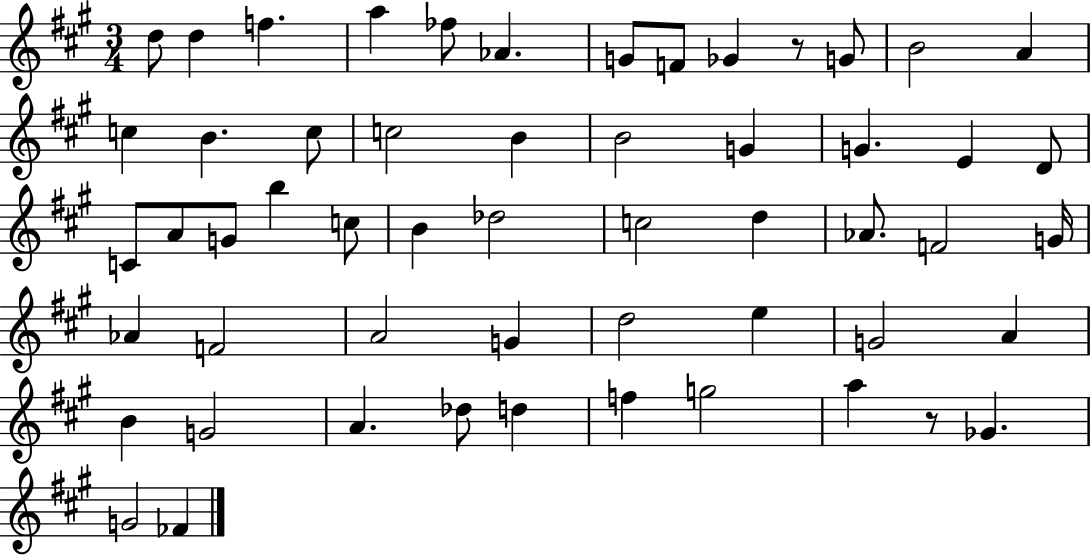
{
  \clef treble
  \numericTimeSignature
  \time 3/4
  \key a \major
  d''8 d''4 f''4. | a''4 fes''8 aes'4. | g'8 f'8 ges'4 r8 g'8 | b'2 a'4 | \break c''4 b'4. c''8 | c''2 b'4 | b'2 g'4 | g'4. e'4 d'8 | \break c'8 a'8 g'8 b''4 c''8 | b'4 des''2 | c''2 d''4 | aes'8. f'2 g'16 | \break aes'4 f'2 | a'2 g'4 | d''2 e''4 | g'2 a'4 | \break b'4 g'2 | a'4. des''8 d''4 | f''4 g''2 | a''4 r8 ges'4. | \break g'2 fes'4 | \bar "|."
}